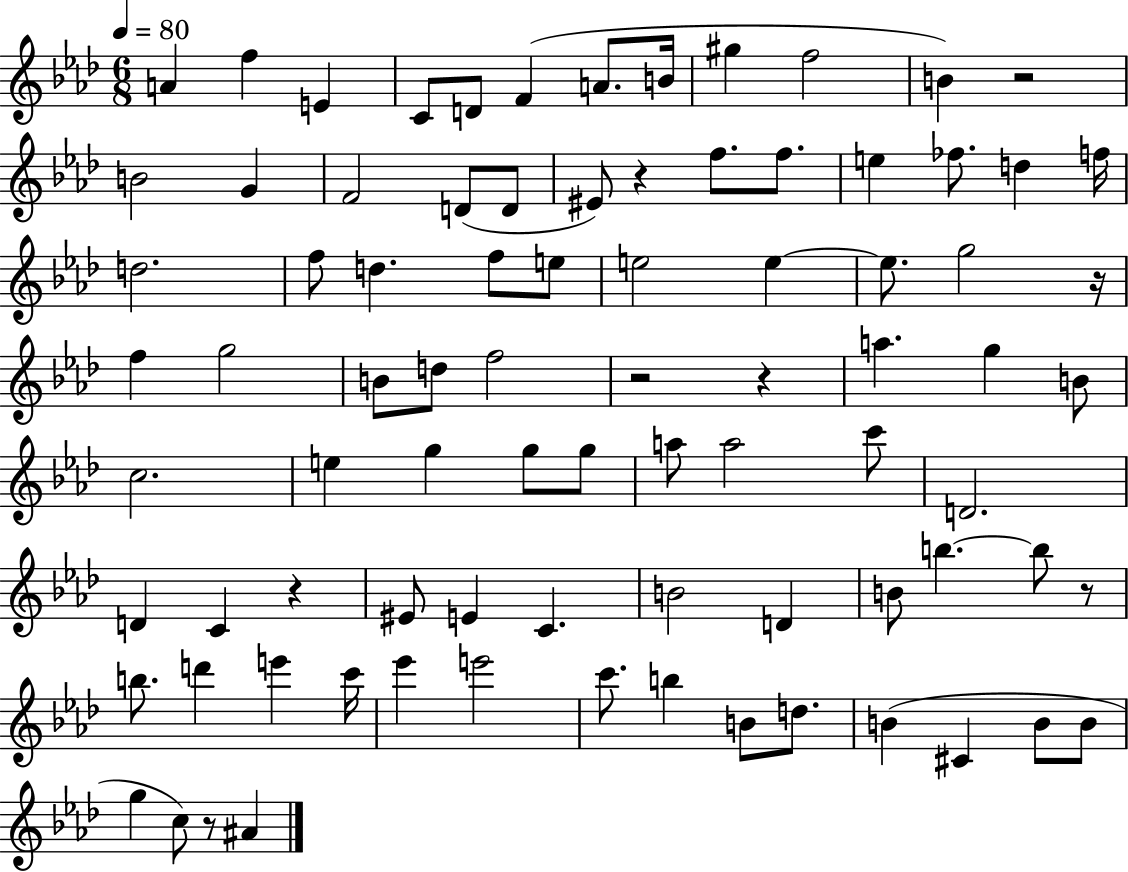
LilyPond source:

{
  \clef treble
  \numericTimeSignature
  \time 6/8
  \key aes \major
  \tempo 4 = 80
  a'4 f''4 e'4 | c'8 d'8 f'4( a'8. b'16 | gis''4 f''2 | b'4) r2 | \break b'2 g'4 | f'2 d'8( d'8 | eis'8) r4 f''8. f''8. | e''4 fes''8. d''4 f''16 | \break d''2. | f''8 d''4. f''8 e''8 | e''2 e''4~ | e''8. g''2 r16 | \break f''4 g''2 | b'8 d''8 f''2 | r2 r4 | a''4. g''4 b'8 | \break c''2. | e''4 g''4 g''8 g''8 | a''8 a''2 c'''8 | d'2. | \break d'4 c'4 r4 | eis'8 e'4 c'4. | b'2 d'4 | b'8 b''4.~ b''8 r8 | \break b''8. d'''4 e'''4 c'''16 | ees'''4 e'''2 | c'''8. b''4 b'8 d''8. | b'4( cis'4 b'8 b'8 | \break g''4 c''8) r8 ais'4 | \bar "|."
}